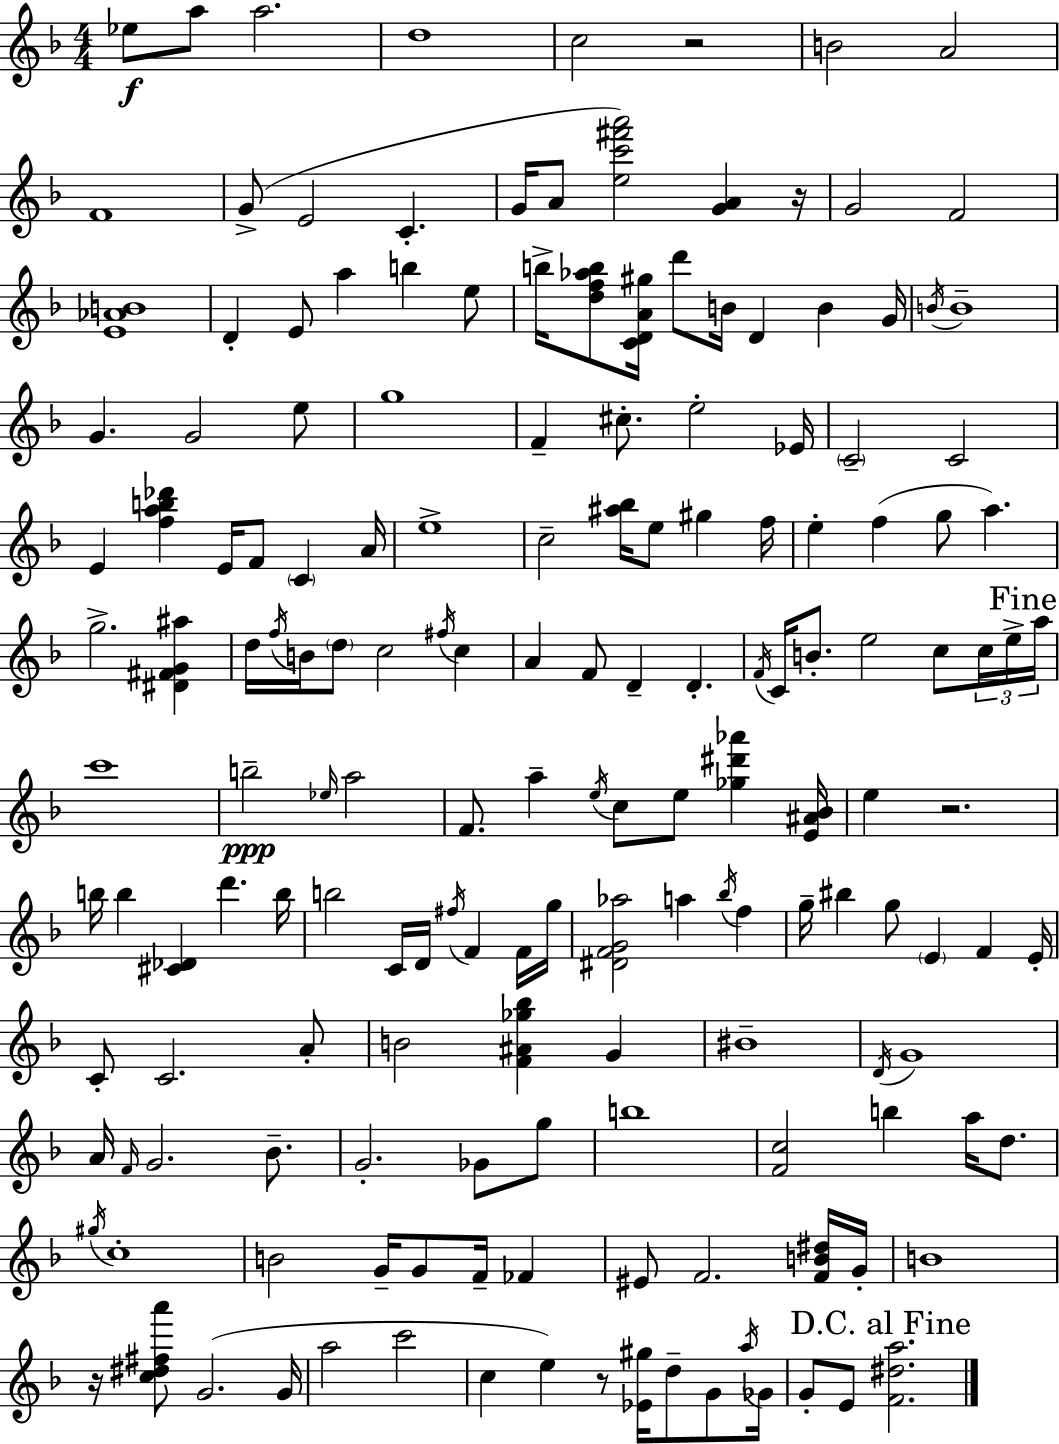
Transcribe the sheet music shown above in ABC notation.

X:1
T:
M:4/4
L:1/8
K:F
!f!_e a a6 | d8 | c4 z4 | =B4 A4 |
F8 | (!accent!G E4 .C3 | G/2 A [ec'^f'a']4) [GA]2 z/2 | G4 F4 |
[E_A=B]8 | .D2 E a2 =b2 e | !accent!=b/2 [df_a=b] [CD=A^g]/2 d' =B/2 D2 =B2 =G/2 | {/=B/2} !tenuto!=B8 |
G3 G4 e | g8 | !tenuto!F2 .^c3/2 .e4 _E/2 | !tenuto!C4 C4 |
E2 [fa=b_d']2 E/2 F C2 A/2 | !accent!e8 | !tenuto!c4 [^ab]/2 e ^g2 f/2 | .e2 (f2 g a3) |
!accent!g6 [^D^FG^a]2 | d/2 {/f/2} =B/2 d c4 {/^f/2} c2 | A2 F !tenuto!D2 .D3 | {/F/2} C/2 .=B3/2 e4 c (3c/2 !accent!e/2 a/2 "^Fine"|
c'8 | !ppp!!tenuto!=b4 {_e/2} a4 | F3/2 !tenuto!a2 {/e/2} c e [_g^d'_a']2 [E^AB]/2 | e2 z6 |
=b/2 =b2 [^C_D]2 =d'3 =b/2 | =b4 C/2 D/2 {/^f/2} =F2 =F/2 g/2 | [^DFG_a]4 =a2 {/b/2} f2 | !tenuto!g/2 ^b2 g E2 F2 .E/2 |
.C C6 .A | =B4 [F^A_g_b]2 =G2 | !tenuto!^B8 | {/D/2} G8 |
A/2 {F/2} G6 !tenuto!B3/2 | .G6 _G =g | =b8 | [Fc]4 =b2 a/2 d3/2 |
{/^g/2} .c8 | =B4 !tenuto!G/2 G !tenuto!F/2 _F2 | ^E F6 [F=B^d]/2 .G/2 | =B8 |
z/2 [c^d^fa'] (G6 G/2 | a4 c'4 | c2 e2) z [_E^g]/2 !tenuto!d =G {/a/2} _G/2 | .G E [F^da]6 "^D.C. al Fine"|]